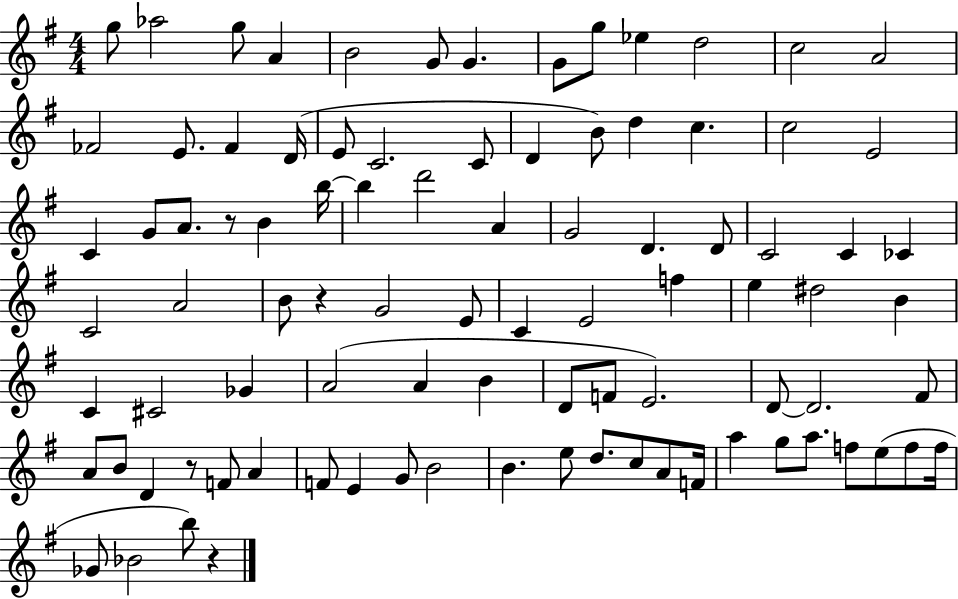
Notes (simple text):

G5/e Ab5/h G5/e A4/q B4/h G4/e G4/q. G4/e G5/e Eb5/q D5/h C5/h A4/h Fb4/h E4/e. Fb4/q D4/s E4/e C4/h. C4/e D4/q B4/e D5/q C5/q. C5/h E4/h C4/q G4/e A4/e. R/e B4/q B5/s B5/q D6/h A4/q G4/h D4/q. D4/e C4/h C4/q Cb4/q C4/h A4/h B4/e R/q G4/h E4/e C4/q E4/h F5/q E5/q D#5/h B4/q C4/q C#4/h Gb4/q A4/h A4/q B4/q D4/e F4/e E4/h. D4/e D4/h. F#4/e A4/e B4/e D4/q R/e F4/e A4/q F4/e E4/q G4/e B4/h B4/q. E5/e D5/e. C5/e A4/e F4/s A5/q G5/e A5/e. F5/e E5/e F5/e F5/s Gb4/e Bb4/h B5/e R/q